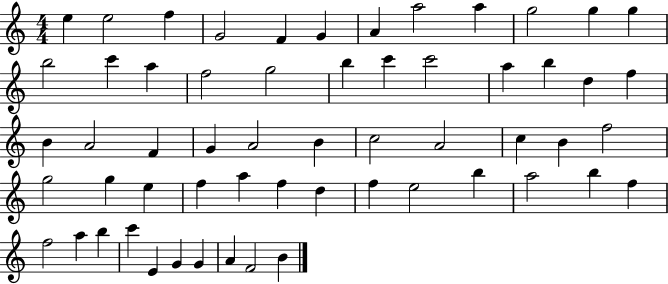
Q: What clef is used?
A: treble